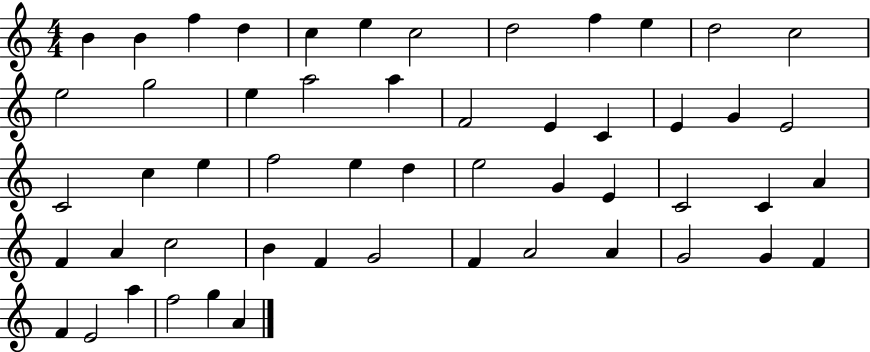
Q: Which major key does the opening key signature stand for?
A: C major